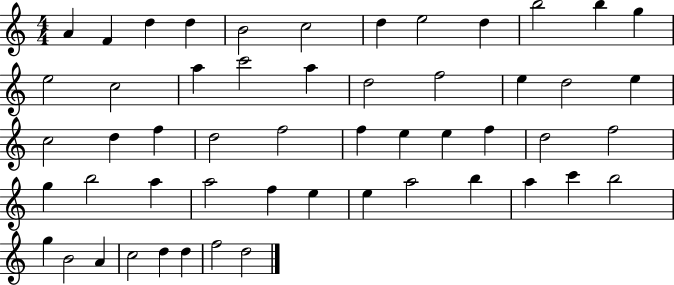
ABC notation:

X:1
T:
M:4/4
L:1/8
K:C
A2 F2 d2 d2 | B4 c4 | d2 e4 d2 | b4 b2 g2 |
e4 c4 | a2 c'4 a2 | d4 f4 | e2 d4 e2 |
c4 d2 f2 | d4 f4 | f2 e2 e2 f2 | d4 f4 |
g2 b4 a2 | a4 f2 e2 | e2 a4 b2 | a2 c'2 b4 |
g2 B4 A2 | c4 d2 d2 | f4 d4 |]